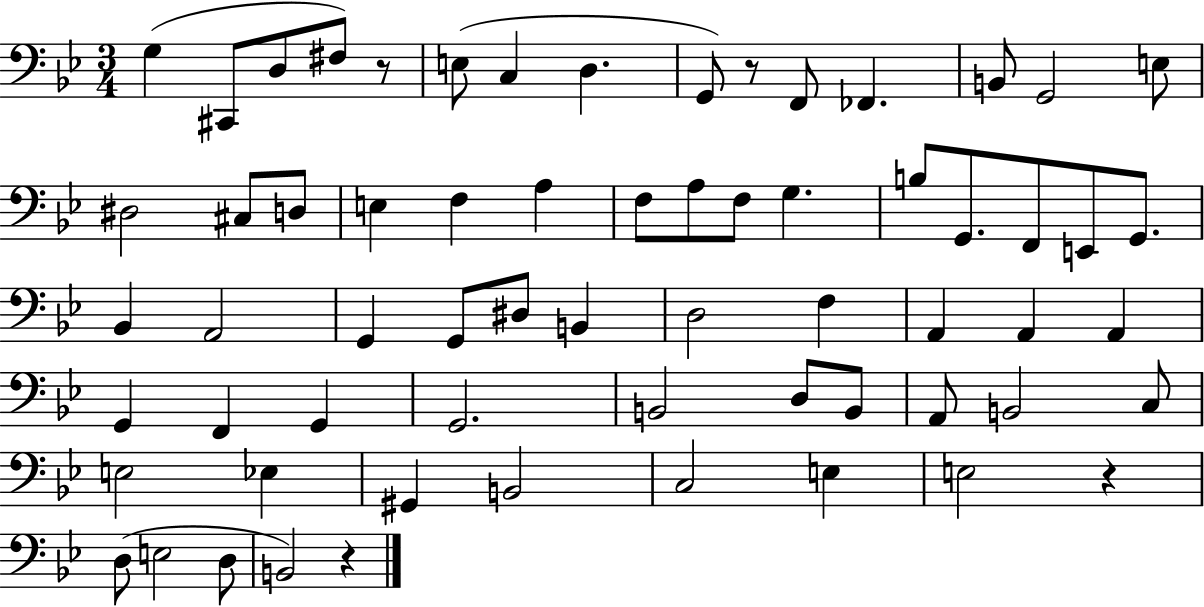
X:1
T:
M:3/4
L:1/8
K:Bb clef=bass
(G,2 ^C,, D, ^F,) z | (=E, C,2 D,3 | G,,) z F,, _F,,3 | =B,, G,,4 =E, |
^D,4 ^C, =D, | =E,2 F,2 A,2 | F, A, F, G,3 | =B, G,,3/2 F,, =E,, G,,3/2 |
B,,2 A,,4 | G,,2 G,, ^D, =B,,2 | D,4 F,2 | A,,2 A,,2 A,,2 |
G,,2 F,,2 G,,2 | G,,6 | =B,,4 D, =B,, | A,, =B,,4 C, |
=E,4 _E,2 | ^G,,2 =B,,4 | C,4 =E,2 | =E,4 z2 |
(D, =E,4 D, | =B,,4) z2 |]